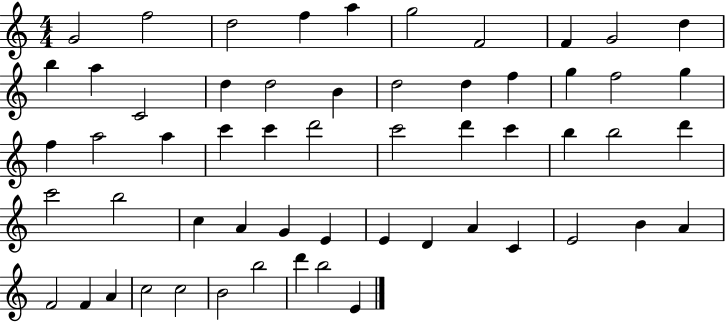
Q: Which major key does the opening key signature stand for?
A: C major